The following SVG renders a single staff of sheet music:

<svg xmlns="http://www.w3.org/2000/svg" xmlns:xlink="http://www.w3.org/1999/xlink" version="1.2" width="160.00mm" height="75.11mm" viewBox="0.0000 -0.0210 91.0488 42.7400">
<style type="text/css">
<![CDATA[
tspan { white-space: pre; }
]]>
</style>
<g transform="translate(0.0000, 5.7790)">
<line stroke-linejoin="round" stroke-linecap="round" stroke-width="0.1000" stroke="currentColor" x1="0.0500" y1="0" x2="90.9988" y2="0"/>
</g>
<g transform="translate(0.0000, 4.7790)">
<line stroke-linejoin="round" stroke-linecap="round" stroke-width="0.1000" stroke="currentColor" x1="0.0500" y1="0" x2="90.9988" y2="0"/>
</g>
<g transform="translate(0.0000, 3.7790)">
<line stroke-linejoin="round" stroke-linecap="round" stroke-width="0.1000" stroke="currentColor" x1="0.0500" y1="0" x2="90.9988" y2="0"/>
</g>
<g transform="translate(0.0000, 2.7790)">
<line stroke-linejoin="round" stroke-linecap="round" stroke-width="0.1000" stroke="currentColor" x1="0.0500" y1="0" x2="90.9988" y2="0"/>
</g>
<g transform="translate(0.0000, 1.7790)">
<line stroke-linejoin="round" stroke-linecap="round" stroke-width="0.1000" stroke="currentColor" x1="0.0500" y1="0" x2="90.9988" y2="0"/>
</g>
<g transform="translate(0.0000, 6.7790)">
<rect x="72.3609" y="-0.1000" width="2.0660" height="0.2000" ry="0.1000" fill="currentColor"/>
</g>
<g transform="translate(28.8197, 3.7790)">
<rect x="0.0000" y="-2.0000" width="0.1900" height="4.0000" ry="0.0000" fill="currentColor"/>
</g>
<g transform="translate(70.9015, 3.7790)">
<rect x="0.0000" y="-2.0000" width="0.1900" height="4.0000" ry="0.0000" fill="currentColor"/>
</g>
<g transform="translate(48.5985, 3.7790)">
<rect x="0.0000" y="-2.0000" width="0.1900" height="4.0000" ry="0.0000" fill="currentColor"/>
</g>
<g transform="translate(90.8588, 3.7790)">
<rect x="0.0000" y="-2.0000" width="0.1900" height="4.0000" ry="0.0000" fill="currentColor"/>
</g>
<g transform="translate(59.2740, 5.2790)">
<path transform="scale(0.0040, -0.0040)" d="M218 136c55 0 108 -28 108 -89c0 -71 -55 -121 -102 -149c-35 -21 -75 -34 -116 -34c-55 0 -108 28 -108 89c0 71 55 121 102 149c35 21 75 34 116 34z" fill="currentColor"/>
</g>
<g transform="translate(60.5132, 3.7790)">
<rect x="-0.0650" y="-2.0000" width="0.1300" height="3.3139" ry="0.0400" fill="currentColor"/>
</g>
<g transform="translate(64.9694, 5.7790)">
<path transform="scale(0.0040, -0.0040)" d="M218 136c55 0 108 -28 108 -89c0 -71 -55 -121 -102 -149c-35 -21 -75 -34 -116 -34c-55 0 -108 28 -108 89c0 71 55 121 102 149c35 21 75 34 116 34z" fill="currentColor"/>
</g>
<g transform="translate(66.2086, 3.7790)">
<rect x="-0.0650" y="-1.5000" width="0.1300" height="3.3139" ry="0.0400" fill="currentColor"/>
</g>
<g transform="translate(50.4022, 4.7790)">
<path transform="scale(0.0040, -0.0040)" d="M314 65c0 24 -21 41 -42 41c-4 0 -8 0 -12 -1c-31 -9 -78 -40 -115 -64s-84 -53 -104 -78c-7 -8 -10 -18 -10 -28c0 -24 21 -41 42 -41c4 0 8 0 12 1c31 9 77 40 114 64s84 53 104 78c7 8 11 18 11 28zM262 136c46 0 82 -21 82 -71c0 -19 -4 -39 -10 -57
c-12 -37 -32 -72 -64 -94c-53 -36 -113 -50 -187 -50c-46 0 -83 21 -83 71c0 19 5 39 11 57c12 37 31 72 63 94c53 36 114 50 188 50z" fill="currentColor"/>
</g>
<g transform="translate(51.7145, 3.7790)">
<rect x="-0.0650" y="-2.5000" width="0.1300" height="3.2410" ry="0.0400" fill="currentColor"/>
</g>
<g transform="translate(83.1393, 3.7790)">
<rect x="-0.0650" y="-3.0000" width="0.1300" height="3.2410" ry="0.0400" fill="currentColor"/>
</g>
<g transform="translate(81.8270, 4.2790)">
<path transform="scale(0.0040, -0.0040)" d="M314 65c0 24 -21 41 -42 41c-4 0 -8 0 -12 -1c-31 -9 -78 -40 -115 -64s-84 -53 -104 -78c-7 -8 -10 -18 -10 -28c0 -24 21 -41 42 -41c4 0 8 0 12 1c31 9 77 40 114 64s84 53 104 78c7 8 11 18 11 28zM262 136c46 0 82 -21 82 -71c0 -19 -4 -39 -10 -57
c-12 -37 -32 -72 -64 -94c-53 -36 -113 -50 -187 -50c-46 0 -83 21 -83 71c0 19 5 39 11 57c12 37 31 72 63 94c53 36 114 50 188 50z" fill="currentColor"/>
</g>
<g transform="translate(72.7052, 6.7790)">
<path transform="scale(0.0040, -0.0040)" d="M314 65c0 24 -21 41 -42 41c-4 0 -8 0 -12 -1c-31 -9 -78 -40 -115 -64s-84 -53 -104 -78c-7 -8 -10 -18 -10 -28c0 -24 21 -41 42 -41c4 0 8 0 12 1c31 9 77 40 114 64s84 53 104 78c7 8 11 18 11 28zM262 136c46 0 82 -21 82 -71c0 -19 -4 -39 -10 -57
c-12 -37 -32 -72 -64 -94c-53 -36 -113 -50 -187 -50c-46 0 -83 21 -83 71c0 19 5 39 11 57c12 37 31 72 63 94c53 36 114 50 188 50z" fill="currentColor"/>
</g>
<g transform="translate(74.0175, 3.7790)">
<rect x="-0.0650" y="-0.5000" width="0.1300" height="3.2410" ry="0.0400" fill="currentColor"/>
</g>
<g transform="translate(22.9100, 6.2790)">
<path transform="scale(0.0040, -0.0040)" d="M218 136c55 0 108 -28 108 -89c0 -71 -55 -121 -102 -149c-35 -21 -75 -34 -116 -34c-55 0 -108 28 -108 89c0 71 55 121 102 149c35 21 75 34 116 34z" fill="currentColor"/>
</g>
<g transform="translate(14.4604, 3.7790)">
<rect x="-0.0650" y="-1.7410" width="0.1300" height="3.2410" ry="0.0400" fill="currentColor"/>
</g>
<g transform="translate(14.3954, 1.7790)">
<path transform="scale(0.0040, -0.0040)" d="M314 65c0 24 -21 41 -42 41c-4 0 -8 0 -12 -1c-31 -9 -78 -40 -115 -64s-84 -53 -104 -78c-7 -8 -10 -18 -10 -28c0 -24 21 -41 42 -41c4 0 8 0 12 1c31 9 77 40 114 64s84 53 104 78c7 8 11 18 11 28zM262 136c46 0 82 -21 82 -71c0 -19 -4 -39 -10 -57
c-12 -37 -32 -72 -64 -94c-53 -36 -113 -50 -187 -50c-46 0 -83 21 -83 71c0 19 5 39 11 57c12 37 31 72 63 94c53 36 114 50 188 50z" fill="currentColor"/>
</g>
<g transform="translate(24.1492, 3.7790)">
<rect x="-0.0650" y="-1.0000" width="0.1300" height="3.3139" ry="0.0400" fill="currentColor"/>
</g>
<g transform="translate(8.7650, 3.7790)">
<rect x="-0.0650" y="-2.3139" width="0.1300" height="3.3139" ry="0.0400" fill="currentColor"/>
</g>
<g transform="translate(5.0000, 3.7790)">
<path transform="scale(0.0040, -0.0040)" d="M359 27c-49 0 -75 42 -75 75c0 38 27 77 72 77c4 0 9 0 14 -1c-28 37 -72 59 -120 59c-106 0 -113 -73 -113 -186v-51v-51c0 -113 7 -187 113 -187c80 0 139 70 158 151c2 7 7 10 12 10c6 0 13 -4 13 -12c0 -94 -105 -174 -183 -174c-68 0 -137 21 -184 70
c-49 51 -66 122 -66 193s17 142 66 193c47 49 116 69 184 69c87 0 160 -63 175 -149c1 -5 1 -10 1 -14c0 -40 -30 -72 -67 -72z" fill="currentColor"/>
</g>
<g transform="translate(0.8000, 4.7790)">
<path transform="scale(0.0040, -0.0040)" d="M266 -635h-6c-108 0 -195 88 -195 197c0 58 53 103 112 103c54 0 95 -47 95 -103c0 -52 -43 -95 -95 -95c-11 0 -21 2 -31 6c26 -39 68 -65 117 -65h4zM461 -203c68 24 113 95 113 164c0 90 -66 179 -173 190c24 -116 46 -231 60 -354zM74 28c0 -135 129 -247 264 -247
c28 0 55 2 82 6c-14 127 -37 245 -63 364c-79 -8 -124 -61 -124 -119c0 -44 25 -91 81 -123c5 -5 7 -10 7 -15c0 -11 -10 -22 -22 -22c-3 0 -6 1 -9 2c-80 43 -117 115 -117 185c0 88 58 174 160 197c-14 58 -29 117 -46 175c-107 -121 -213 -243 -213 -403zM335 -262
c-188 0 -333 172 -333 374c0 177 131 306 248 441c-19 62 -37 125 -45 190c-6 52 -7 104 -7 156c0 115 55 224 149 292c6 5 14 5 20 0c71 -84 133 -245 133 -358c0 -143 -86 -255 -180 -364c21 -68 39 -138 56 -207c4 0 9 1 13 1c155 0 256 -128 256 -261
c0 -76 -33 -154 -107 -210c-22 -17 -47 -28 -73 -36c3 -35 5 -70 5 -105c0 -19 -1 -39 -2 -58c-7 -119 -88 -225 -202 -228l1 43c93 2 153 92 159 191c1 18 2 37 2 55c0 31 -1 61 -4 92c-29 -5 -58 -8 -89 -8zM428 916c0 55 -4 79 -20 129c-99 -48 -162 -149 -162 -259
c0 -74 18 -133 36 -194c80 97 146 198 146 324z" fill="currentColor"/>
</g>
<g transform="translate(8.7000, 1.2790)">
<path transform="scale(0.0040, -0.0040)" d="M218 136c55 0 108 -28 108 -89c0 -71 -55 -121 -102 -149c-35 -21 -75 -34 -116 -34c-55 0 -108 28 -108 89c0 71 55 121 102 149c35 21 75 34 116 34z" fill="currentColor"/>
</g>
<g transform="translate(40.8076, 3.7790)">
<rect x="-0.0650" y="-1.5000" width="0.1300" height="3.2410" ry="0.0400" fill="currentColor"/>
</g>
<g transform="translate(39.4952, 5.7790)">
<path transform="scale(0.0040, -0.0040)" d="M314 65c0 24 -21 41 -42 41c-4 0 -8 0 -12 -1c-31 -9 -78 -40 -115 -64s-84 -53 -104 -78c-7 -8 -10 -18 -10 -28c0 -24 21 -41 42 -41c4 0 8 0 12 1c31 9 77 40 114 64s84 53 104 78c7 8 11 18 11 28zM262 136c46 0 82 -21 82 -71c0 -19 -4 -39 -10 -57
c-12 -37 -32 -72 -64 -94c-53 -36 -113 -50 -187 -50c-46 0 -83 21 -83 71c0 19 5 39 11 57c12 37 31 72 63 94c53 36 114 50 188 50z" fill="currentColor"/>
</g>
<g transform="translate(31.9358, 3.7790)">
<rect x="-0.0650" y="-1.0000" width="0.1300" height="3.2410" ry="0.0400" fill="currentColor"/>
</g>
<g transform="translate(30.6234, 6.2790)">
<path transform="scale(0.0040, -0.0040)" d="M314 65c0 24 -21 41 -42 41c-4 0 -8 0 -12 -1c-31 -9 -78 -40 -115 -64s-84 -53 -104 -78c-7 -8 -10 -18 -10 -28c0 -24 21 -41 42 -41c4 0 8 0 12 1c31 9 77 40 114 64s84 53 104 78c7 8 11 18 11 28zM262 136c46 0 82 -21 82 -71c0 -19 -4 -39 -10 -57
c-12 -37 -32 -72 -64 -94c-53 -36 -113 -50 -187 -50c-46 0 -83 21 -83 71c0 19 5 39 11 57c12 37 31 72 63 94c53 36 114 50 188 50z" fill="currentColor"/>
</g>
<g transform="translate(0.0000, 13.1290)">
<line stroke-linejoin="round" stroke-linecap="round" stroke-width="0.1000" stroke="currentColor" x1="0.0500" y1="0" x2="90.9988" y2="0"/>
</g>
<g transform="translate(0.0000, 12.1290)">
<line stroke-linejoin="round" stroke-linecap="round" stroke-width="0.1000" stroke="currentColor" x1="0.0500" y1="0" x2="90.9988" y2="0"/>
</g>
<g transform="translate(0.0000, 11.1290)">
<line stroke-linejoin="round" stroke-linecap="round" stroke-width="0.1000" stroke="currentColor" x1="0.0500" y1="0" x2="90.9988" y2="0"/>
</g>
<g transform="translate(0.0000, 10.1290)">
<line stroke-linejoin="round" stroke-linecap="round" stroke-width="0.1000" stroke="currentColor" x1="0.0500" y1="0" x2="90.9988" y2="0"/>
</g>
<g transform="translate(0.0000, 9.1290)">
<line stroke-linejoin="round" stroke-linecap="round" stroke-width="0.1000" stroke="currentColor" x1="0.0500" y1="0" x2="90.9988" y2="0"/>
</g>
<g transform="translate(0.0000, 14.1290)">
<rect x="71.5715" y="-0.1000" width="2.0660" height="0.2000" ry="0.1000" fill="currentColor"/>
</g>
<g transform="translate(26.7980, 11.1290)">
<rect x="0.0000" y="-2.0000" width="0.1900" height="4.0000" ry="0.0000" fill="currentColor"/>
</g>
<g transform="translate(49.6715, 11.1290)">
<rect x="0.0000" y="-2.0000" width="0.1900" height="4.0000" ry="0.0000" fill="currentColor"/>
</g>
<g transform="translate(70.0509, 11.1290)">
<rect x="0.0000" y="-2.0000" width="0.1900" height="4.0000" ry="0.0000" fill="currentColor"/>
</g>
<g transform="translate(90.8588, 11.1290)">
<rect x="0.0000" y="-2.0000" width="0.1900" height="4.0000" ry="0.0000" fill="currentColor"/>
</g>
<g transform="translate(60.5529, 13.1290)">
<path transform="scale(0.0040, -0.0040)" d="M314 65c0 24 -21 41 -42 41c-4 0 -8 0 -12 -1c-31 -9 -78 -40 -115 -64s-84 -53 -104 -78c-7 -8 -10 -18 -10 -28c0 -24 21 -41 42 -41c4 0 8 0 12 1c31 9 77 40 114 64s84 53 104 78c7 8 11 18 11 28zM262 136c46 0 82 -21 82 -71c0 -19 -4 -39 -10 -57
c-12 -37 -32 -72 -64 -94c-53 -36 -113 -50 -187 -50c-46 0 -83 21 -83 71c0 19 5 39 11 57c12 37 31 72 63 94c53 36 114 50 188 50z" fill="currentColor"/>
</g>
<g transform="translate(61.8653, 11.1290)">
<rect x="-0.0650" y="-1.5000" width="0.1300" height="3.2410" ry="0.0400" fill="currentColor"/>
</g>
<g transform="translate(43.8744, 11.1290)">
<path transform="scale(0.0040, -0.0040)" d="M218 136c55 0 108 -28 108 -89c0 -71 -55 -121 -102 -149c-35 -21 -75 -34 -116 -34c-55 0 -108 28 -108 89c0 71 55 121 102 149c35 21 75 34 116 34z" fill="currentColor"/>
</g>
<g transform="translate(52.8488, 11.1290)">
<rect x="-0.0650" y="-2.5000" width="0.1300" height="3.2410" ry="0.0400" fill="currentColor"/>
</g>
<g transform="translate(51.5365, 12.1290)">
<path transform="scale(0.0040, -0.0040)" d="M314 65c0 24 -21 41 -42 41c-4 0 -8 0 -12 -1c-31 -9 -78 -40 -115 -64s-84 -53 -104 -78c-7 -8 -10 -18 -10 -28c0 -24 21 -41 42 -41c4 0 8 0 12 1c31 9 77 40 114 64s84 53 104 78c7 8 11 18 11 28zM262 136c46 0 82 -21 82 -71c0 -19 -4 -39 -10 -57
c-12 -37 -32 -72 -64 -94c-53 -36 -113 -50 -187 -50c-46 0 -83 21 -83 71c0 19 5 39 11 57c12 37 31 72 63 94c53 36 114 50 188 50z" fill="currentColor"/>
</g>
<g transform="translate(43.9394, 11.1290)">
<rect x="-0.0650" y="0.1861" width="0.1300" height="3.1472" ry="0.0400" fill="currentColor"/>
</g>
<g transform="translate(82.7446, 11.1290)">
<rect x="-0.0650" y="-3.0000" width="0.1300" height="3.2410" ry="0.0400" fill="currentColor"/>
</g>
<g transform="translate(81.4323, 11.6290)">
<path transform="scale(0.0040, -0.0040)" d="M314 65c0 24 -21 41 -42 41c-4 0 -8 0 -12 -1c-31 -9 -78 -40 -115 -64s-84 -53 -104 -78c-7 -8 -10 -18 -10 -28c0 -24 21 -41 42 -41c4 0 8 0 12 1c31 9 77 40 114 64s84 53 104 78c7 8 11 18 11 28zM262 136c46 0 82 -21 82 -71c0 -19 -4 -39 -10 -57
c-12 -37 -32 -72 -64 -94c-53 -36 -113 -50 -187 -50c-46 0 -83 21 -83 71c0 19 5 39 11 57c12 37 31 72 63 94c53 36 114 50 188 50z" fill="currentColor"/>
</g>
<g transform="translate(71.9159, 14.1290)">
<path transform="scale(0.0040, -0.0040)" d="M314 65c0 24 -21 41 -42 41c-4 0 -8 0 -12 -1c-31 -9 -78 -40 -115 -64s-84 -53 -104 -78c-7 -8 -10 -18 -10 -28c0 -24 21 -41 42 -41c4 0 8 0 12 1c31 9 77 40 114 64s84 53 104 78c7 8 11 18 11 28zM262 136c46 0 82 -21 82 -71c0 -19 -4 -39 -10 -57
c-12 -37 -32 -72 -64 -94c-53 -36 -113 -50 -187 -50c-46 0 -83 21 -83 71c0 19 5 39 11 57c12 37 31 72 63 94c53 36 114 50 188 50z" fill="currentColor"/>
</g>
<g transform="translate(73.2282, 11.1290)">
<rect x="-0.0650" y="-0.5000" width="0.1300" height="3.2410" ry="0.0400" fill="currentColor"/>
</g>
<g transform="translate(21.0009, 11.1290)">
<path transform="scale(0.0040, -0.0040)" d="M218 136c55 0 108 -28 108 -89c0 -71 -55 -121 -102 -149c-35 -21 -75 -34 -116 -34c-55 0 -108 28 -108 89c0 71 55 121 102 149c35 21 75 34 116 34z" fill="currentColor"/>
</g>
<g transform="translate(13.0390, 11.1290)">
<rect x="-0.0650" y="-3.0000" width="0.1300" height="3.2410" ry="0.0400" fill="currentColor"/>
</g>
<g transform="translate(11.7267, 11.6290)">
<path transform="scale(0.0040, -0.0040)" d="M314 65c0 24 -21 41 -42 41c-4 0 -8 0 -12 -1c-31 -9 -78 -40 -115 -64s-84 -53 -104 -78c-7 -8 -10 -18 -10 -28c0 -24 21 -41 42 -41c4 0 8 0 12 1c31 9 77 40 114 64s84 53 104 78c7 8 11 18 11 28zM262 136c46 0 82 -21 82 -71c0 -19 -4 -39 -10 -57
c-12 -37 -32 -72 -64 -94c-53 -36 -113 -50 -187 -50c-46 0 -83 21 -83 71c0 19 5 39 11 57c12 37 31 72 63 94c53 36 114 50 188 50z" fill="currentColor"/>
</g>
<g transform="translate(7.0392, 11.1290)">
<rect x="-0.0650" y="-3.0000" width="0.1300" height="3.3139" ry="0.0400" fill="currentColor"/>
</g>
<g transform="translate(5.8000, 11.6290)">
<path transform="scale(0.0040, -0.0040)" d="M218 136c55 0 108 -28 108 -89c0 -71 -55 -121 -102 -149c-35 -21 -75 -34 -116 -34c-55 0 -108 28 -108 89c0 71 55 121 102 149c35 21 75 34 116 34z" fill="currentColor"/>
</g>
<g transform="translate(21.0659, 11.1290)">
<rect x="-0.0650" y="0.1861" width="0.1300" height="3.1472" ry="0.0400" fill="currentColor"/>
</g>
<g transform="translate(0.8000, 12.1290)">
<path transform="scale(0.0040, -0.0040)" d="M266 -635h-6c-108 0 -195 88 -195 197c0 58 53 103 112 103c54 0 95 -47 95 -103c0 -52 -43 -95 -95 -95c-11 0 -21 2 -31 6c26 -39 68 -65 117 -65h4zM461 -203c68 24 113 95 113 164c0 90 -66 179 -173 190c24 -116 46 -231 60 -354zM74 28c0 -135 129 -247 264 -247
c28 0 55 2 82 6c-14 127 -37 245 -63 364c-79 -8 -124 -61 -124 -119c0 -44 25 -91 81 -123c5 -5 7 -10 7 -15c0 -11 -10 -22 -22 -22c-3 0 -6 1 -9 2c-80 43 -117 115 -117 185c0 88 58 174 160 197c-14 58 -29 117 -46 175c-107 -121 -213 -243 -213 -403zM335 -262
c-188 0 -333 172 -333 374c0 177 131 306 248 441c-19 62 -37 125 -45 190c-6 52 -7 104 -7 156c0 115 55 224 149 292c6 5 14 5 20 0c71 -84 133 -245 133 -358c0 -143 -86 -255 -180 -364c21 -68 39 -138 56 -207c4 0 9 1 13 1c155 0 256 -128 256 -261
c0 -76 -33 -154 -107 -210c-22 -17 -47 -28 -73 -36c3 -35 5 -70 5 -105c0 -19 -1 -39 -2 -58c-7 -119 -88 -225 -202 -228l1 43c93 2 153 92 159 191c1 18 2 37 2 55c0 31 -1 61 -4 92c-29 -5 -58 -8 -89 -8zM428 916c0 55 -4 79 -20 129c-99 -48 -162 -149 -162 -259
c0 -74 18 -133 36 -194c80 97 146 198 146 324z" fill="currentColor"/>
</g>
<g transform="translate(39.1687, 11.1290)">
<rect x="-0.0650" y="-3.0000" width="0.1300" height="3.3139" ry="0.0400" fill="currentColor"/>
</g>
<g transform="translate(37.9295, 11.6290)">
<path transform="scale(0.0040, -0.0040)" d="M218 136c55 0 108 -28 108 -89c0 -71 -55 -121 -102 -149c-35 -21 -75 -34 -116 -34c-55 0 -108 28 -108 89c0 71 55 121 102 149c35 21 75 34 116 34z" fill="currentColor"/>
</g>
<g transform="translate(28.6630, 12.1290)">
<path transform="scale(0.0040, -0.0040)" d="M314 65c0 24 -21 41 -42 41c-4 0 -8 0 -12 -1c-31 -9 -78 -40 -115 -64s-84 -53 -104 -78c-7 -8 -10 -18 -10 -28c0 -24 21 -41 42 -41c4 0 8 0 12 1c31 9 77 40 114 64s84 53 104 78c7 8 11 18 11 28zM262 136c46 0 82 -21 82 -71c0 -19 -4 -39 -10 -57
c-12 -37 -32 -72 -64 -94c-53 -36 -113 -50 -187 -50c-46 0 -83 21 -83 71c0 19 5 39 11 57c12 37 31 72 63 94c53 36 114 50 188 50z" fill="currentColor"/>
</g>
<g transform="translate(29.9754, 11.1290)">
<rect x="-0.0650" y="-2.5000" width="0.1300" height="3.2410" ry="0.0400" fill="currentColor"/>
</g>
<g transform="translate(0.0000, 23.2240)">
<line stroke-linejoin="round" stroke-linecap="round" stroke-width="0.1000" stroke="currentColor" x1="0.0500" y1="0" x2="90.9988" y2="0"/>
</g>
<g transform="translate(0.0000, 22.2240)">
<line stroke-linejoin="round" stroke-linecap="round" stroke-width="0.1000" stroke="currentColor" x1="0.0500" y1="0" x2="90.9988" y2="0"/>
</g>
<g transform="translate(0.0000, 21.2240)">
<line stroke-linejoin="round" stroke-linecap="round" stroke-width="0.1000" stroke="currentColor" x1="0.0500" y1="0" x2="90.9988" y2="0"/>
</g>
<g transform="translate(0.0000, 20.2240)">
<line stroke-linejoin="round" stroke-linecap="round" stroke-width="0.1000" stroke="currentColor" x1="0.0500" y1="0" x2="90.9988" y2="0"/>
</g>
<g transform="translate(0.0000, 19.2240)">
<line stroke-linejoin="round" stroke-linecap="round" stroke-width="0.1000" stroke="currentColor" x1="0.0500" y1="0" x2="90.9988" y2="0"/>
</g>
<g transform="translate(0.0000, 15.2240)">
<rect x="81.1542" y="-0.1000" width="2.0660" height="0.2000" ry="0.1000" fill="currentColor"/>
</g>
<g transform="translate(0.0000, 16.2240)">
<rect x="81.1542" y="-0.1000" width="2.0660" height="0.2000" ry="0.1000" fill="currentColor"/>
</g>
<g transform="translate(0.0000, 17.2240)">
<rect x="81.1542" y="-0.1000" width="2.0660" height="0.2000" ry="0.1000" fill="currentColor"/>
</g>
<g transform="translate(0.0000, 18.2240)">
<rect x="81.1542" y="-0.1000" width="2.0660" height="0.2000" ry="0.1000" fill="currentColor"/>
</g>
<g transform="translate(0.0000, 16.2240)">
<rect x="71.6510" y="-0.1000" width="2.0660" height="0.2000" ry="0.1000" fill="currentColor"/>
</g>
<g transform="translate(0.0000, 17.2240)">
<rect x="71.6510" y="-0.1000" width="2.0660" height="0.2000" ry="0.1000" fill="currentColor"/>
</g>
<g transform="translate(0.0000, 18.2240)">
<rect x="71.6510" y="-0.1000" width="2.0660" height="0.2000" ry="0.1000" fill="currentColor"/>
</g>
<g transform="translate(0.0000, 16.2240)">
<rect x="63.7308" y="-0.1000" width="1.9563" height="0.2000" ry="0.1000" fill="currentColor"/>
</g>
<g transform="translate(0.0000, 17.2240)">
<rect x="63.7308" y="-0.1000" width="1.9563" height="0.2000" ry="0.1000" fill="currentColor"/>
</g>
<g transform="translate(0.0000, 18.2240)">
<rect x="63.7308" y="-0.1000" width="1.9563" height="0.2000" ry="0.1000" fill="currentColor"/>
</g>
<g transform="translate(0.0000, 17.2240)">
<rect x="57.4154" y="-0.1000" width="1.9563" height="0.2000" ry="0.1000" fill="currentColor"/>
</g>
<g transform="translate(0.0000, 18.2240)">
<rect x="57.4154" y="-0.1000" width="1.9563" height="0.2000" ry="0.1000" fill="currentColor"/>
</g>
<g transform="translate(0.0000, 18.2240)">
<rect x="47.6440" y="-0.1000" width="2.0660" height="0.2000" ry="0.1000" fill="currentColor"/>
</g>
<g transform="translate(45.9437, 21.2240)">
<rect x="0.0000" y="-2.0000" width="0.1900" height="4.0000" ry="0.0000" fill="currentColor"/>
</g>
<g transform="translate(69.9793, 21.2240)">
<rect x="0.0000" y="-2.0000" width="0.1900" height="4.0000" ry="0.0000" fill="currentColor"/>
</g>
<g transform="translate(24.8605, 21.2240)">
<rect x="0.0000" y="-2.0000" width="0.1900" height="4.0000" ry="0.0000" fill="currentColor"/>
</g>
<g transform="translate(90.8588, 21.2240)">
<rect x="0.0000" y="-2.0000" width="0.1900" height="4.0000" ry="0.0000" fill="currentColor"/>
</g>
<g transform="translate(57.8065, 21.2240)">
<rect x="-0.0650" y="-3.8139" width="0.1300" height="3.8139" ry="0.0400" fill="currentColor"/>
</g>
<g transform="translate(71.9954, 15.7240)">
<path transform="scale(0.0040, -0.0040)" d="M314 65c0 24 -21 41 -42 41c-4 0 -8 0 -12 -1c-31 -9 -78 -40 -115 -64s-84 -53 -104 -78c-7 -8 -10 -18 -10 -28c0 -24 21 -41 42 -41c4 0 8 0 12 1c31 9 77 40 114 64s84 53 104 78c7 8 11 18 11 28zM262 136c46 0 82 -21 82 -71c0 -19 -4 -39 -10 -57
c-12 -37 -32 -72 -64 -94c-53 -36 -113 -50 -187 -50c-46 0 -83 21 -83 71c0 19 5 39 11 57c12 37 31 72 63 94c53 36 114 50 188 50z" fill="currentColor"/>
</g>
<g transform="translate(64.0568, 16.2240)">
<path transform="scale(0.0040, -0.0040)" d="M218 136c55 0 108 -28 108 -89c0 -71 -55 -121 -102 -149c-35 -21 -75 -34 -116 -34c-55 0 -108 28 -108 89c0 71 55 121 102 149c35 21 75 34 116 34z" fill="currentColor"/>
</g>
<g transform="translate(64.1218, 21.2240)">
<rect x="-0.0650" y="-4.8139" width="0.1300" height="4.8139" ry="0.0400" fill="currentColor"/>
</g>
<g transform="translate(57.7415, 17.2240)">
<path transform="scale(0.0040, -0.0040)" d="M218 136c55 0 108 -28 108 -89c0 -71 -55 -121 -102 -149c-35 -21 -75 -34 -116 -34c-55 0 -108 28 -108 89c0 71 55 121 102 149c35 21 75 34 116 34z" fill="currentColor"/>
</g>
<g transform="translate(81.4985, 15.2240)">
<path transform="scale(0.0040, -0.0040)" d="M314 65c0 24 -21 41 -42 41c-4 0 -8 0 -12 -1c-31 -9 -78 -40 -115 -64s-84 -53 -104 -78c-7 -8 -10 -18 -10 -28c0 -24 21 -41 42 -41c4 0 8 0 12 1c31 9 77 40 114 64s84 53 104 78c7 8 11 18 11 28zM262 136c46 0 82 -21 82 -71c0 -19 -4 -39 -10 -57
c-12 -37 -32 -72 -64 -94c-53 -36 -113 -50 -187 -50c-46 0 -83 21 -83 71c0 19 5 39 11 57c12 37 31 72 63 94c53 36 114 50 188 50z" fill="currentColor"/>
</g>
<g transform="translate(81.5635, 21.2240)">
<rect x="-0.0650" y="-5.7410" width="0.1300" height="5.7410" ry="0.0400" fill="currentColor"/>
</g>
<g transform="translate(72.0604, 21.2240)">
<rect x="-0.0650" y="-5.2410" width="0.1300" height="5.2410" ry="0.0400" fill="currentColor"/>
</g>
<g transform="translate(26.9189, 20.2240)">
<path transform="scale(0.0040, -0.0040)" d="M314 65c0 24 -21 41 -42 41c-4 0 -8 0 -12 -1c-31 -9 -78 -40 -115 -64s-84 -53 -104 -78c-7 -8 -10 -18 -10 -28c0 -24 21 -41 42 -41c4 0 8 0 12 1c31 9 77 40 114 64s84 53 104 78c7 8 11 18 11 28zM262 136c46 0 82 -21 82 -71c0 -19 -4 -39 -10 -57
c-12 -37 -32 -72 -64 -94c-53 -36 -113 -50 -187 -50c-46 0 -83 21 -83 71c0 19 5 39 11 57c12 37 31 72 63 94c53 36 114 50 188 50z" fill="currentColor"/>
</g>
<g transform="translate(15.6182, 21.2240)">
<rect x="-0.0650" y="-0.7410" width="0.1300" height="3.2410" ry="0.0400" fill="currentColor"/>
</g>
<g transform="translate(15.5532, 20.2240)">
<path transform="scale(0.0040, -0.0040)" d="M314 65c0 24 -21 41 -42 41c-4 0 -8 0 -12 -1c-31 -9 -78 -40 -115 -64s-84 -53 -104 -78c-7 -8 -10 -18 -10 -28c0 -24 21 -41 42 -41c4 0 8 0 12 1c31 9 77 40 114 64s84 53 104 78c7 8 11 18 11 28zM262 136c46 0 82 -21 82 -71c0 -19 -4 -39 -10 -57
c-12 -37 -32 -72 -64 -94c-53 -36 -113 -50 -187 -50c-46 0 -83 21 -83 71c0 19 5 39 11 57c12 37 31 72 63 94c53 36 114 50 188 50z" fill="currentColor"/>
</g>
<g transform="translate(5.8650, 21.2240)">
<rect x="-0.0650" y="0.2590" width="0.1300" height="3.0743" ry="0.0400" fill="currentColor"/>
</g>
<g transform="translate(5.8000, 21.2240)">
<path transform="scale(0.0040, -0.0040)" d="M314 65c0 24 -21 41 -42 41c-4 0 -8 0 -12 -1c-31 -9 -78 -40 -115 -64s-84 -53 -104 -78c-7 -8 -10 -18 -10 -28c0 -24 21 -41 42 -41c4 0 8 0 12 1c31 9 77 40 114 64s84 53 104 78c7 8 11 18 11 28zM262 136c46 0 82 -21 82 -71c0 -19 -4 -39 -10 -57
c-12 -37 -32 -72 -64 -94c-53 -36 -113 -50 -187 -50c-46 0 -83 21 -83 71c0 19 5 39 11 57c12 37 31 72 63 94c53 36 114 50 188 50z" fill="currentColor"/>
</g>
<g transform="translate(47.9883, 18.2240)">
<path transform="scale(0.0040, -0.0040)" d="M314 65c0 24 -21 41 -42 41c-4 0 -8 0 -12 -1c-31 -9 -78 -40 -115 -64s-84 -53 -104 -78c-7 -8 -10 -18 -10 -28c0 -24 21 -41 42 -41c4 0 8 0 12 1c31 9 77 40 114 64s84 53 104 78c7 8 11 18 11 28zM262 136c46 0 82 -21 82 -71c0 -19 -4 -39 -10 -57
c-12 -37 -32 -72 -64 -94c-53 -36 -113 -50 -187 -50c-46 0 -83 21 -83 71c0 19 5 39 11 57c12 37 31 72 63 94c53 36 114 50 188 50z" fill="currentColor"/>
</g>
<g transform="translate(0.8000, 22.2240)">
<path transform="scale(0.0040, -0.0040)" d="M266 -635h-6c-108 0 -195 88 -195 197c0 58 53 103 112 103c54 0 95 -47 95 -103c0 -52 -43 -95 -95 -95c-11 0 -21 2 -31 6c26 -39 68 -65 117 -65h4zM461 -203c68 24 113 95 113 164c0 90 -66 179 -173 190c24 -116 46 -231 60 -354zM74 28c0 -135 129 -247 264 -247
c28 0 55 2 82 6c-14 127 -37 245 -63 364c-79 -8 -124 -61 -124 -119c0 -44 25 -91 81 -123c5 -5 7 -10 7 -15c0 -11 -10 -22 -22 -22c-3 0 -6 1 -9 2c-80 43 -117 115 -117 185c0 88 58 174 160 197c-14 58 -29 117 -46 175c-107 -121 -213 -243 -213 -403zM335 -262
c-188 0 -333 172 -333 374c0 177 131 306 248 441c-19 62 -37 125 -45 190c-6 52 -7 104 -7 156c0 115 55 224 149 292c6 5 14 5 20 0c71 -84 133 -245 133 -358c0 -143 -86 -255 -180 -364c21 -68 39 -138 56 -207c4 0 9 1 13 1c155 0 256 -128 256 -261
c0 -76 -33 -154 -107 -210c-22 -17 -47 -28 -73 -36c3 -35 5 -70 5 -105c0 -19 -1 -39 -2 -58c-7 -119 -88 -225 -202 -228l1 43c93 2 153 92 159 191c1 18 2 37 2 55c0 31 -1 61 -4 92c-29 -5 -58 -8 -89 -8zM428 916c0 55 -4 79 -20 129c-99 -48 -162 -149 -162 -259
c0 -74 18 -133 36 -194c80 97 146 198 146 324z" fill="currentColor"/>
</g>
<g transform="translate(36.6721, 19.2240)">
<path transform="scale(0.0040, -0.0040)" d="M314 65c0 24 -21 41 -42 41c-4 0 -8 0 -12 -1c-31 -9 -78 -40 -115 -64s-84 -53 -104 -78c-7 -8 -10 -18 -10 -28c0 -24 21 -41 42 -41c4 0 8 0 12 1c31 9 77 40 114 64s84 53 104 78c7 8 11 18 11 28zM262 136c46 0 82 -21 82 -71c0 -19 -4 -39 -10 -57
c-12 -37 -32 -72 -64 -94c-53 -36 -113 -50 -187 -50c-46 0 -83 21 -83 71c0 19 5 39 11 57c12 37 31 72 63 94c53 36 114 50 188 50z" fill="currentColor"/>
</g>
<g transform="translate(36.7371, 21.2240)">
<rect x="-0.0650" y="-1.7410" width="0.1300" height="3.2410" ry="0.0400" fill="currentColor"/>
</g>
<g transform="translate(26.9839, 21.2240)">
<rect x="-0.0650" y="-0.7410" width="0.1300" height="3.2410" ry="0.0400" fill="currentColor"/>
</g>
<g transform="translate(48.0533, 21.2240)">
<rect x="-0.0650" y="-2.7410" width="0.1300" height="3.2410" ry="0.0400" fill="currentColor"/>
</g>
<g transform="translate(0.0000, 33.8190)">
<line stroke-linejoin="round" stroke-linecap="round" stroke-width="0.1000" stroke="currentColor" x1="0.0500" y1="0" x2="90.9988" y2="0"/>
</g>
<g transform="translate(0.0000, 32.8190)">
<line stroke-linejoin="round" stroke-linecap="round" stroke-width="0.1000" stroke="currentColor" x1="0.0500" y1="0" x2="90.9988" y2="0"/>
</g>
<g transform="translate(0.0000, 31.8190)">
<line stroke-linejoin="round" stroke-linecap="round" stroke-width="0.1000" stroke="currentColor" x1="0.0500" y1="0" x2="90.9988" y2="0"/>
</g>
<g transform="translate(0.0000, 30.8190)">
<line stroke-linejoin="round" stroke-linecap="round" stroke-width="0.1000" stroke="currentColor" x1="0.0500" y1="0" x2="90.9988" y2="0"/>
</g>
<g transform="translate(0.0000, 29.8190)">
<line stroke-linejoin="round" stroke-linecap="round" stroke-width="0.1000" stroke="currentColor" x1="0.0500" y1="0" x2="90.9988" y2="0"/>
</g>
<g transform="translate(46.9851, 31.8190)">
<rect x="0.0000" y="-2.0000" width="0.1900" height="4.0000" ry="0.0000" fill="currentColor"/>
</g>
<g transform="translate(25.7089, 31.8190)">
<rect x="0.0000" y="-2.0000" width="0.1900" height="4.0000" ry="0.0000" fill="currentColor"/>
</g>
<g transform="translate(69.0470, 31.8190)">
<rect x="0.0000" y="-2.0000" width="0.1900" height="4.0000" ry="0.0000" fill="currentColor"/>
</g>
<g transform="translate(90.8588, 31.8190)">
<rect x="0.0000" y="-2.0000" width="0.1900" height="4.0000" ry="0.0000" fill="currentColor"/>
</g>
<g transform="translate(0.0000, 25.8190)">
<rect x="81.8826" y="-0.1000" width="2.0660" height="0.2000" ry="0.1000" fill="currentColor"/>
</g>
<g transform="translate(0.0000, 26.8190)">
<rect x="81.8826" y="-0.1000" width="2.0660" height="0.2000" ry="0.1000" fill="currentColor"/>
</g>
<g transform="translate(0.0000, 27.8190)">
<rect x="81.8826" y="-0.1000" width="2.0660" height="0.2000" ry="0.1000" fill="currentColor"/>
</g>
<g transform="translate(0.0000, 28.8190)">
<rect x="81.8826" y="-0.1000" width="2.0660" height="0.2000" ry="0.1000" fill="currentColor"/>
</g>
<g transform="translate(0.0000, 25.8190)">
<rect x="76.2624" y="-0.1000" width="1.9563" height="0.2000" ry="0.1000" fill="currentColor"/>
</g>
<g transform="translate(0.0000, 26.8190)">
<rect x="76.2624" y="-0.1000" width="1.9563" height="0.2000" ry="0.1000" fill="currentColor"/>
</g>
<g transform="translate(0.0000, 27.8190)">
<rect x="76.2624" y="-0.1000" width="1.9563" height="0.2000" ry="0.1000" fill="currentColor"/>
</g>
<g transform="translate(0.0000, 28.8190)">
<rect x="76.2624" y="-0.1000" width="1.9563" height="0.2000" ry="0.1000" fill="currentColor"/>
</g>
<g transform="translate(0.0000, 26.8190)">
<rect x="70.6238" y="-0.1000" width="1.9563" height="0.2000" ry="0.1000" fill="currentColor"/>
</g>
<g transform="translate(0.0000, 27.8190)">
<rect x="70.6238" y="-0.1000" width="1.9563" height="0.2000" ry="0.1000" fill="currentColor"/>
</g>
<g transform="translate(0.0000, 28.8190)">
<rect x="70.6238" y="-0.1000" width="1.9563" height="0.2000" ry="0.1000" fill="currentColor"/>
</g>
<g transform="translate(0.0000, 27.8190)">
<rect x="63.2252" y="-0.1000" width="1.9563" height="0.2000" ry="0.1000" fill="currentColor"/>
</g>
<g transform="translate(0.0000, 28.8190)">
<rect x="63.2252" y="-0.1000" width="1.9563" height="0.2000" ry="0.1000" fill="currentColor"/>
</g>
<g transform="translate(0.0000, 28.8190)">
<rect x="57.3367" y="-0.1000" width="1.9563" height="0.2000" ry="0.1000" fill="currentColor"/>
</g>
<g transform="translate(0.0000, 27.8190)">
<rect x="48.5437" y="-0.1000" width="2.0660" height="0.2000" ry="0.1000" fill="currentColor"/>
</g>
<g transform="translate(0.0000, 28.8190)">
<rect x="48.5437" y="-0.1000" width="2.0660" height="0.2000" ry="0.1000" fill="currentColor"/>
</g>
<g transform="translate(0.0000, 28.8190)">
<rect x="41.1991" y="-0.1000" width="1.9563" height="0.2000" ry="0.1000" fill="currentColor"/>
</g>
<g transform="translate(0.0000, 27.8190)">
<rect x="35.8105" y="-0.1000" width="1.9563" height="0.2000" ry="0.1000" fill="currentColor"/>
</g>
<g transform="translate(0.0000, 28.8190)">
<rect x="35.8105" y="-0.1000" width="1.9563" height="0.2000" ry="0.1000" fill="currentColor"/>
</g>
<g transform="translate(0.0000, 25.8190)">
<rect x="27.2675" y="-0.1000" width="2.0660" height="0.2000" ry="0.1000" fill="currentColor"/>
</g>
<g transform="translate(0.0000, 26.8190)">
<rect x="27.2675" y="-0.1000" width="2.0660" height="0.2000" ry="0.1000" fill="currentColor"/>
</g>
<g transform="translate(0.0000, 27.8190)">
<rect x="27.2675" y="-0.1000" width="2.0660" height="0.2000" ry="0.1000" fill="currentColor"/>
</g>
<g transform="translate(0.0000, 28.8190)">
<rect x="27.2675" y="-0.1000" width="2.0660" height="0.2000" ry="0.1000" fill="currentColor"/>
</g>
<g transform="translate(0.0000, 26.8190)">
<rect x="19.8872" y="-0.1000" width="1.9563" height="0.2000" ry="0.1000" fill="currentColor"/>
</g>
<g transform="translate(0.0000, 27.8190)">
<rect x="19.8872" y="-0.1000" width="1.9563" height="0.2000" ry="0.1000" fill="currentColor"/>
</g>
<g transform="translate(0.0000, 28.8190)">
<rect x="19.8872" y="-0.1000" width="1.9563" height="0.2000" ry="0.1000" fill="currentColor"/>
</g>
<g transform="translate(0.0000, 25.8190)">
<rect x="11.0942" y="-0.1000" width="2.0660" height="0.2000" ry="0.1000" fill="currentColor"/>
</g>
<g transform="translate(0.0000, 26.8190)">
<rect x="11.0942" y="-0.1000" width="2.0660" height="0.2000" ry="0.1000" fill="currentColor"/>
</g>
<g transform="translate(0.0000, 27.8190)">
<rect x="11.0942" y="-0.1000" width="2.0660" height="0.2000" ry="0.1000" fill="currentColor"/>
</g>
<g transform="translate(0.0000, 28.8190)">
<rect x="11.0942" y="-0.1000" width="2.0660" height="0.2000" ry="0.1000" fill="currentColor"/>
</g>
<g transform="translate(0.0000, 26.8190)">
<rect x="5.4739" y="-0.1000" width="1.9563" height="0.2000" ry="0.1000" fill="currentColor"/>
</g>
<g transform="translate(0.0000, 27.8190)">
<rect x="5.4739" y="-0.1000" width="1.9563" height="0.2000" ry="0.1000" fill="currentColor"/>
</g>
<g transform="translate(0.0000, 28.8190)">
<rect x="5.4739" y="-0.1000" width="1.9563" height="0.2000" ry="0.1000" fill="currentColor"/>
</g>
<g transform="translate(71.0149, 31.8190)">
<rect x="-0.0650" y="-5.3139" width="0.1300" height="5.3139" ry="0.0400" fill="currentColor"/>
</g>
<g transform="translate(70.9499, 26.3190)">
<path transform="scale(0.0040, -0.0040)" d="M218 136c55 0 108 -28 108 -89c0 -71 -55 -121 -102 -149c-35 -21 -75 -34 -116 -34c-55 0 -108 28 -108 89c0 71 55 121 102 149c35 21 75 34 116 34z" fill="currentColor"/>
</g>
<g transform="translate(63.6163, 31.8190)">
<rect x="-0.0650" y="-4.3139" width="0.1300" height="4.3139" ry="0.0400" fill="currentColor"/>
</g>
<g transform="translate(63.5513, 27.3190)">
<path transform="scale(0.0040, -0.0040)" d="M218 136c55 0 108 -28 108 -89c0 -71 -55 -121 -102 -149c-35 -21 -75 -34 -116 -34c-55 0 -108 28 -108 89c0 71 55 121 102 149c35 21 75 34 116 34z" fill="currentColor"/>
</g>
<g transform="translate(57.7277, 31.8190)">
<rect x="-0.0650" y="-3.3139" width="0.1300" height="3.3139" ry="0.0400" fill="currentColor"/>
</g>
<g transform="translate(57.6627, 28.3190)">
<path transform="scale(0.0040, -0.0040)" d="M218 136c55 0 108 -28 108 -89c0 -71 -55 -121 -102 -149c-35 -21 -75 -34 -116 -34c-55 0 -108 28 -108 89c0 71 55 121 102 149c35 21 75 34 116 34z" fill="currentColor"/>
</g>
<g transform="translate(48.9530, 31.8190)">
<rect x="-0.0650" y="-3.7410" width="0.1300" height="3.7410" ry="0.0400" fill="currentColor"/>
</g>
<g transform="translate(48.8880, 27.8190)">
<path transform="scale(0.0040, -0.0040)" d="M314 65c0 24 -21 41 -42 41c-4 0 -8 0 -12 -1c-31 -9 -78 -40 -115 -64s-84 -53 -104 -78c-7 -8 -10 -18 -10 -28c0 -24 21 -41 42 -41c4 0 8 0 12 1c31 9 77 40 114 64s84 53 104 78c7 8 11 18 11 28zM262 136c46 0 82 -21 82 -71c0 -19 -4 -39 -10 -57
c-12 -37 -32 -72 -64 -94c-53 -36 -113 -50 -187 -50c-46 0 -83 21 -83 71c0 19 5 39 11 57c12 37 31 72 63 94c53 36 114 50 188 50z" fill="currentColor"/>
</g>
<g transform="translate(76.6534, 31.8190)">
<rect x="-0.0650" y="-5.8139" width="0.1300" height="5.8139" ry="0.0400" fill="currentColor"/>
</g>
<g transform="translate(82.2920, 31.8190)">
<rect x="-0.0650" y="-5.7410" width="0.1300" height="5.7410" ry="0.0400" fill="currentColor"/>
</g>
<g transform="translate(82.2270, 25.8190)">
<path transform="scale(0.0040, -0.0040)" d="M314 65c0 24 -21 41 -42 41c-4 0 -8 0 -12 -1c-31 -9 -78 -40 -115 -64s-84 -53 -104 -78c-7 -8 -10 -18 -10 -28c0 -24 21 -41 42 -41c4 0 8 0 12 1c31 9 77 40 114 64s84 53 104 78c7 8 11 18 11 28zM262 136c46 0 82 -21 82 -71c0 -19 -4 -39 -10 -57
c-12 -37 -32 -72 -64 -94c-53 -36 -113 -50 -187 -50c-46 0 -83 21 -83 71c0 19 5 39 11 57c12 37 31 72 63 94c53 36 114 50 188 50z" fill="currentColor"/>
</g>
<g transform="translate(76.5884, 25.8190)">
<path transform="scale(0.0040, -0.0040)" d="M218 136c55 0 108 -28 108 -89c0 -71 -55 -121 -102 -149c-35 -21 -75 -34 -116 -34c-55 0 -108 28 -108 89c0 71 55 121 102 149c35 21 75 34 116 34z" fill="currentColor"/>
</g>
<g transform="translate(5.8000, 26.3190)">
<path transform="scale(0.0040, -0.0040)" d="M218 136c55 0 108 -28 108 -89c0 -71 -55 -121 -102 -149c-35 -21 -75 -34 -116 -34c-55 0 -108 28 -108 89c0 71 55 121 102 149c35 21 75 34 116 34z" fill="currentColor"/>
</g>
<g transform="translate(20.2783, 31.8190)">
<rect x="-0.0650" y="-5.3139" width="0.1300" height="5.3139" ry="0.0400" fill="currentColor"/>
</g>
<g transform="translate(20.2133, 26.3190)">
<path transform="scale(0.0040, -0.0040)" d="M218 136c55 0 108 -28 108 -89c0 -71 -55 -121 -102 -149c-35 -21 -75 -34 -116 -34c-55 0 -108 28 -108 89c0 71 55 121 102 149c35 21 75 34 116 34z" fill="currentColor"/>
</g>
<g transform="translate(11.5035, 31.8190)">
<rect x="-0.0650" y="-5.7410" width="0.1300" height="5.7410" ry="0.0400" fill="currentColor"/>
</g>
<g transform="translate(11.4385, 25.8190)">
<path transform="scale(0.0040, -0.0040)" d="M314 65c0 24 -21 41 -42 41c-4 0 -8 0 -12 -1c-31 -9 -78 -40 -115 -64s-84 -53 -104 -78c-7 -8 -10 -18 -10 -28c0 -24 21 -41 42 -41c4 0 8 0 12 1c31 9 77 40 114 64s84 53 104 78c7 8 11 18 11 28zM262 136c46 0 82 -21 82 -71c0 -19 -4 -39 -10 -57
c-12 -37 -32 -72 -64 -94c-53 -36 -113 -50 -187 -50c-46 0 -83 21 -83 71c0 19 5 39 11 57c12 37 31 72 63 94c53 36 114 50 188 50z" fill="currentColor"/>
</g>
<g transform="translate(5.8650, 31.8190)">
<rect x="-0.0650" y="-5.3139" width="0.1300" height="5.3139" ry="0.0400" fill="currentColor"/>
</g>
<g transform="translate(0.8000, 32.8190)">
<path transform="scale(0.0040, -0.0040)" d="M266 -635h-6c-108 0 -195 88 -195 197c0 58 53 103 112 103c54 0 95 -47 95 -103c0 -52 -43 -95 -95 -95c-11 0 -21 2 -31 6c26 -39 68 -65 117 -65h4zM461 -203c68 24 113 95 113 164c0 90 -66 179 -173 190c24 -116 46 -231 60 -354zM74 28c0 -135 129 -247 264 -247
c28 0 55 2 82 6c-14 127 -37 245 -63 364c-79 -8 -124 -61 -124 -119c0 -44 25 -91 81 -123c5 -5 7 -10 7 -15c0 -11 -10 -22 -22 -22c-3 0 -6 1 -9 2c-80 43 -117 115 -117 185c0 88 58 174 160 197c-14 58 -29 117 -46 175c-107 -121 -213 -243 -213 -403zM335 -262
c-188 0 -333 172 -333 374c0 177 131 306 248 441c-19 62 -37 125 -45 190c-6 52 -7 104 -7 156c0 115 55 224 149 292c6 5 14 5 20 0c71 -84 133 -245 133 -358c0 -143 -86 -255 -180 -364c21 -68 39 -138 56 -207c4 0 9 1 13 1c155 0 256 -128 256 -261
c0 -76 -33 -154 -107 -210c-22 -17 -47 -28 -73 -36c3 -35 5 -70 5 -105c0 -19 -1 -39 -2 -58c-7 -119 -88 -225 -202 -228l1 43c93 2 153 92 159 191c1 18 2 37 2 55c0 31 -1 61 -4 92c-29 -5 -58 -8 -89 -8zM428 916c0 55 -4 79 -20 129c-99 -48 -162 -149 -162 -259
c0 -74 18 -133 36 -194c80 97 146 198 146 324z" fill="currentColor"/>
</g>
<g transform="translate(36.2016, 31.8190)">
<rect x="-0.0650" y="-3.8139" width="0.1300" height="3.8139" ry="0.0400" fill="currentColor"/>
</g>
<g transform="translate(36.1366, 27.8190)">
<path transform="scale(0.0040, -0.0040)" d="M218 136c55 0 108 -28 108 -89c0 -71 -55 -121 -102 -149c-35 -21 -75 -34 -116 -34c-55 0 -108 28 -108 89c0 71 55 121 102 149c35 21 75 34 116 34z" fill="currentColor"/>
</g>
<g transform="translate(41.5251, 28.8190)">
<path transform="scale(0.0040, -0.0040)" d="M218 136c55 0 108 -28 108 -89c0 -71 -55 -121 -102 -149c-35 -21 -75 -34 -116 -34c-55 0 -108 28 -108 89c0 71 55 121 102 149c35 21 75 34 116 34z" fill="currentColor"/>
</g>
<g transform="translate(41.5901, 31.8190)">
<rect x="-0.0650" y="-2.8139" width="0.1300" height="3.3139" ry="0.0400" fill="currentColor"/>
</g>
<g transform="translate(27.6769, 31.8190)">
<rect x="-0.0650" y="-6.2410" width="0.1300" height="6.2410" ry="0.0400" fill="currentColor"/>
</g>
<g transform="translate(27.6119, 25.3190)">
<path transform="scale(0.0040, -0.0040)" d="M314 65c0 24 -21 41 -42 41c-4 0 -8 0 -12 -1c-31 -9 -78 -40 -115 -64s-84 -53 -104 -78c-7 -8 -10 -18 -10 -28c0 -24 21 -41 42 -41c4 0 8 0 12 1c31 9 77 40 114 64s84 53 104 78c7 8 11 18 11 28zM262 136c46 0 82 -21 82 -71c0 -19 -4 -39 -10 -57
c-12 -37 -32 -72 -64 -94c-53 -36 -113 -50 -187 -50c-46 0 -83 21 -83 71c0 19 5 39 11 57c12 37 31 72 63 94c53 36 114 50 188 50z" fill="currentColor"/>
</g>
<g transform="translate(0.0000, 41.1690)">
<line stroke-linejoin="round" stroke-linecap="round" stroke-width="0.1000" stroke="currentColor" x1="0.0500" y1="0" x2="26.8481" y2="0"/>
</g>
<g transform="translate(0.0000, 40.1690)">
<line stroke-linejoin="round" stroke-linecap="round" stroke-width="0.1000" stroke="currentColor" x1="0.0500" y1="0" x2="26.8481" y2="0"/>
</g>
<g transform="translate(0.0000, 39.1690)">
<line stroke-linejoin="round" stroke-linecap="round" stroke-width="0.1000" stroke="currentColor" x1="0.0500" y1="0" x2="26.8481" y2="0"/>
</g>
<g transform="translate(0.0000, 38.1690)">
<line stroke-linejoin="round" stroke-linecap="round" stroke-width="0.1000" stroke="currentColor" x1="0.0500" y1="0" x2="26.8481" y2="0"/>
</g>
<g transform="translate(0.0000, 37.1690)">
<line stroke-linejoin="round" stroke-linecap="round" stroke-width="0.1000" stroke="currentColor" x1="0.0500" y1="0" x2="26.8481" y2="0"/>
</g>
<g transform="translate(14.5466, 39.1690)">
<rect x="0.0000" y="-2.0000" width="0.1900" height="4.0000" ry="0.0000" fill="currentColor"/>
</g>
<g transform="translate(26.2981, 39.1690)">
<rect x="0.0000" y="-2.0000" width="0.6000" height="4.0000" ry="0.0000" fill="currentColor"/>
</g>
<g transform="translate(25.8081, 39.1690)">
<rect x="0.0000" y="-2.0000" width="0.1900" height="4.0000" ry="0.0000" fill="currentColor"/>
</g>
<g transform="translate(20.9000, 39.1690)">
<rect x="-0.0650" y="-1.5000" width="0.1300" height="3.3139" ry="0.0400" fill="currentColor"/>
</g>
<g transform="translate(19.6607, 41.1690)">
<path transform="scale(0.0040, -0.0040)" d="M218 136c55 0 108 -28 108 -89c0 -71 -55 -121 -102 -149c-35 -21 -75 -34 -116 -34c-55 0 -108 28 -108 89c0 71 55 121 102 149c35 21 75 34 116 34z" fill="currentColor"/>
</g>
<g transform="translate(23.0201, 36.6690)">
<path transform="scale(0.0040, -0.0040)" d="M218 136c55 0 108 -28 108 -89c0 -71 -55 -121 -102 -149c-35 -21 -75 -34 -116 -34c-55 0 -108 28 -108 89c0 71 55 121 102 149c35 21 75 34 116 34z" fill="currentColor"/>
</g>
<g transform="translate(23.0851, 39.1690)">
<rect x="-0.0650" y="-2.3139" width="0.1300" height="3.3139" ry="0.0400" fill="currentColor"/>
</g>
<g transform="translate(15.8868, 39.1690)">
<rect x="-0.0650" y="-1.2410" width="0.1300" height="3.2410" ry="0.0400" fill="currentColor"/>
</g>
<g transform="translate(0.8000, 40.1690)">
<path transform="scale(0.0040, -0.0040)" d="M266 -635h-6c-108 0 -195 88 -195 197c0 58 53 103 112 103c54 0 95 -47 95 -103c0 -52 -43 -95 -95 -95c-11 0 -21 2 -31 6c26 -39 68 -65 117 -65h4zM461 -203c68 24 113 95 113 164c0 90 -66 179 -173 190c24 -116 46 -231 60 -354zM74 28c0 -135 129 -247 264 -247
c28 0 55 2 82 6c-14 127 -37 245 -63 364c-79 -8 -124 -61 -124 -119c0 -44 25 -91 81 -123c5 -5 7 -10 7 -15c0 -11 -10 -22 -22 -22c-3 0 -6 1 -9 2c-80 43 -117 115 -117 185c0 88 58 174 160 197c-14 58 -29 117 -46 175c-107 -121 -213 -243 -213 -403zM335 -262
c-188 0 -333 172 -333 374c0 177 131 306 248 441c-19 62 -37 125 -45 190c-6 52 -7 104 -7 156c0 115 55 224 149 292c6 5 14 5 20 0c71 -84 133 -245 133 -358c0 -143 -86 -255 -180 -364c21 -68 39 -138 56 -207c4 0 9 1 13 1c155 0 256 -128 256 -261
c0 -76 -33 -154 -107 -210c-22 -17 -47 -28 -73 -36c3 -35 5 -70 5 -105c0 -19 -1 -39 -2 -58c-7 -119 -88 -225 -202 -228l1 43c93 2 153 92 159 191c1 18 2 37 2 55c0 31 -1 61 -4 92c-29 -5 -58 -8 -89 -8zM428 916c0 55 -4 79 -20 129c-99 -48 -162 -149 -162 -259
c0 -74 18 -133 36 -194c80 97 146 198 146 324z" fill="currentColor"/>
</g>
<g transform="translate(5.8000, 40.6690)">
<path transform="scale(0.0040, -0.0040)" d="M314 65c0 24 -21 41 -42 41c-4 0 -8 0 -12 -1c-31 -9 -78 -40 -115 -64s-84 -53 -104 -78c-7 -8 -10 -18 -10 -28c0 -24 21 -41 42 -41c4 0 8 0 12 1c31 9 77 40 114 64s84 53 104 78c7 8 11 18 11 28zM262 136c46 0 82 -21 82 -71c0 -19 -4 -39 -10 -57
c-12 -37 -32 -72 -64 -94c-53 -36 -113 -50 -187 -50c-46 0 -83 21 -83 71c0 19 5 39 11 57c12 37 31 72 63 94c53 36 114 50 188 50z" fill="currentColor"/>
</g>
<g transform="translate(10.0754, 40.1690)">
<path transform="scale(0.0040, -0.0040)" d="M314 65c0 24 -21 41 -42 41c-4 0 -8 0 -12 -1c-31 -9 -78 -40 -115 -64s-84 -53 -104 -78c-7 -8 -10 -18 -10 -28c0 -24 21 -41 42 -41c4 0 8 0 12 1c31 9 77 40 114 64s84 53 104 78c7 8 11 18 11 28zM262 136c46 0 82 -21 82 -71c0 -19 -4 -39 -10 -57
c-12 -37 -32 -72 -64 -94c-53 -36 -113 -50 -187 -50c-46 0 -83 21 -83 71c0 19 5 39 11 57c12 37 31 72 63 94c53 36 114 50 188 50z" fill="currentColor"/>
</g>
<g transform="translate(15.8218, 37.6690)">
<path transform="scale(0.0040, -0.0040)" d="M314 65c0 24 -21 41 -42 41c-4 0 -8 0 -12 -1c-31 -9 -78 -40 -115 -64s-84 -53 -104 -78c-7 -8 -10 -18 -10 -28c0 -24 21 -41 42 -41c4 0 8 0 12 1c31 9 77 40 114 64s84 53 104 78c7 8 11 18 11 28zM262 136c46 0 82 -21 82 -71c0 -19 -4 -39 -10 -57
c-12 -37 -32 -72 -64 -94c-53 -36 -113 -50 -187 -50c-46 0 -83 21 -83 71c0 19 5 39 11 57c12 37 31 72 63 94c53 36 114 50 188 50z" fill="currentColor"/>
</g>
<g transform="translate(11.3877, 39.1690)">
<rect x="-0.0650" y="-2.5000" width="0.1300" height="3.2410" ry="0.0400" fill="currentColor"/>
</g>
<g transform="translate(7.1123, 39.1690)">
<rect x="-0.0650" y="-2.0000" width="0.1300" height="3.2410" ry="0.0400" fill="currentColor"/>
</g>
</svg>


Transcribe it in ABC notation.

X:1
T:
M:C
L:1/8
K:C
g2 f4 D2 | D4 E4 | G4 F2 E2 | C4 A4 |
A2 A4 B2 | G4 A2 B2 | G4 E4 | C4 A4 |
B4 d4 | d4 f4 | a4 c'2 e'2 | f'4 g'4 |
f'2 g'4 f'2 | a'4 c'2 a2 | c'4 b2 d'2 | f'2 g'2 g'4 |
F4 G4 | e4 E2 g2 |]